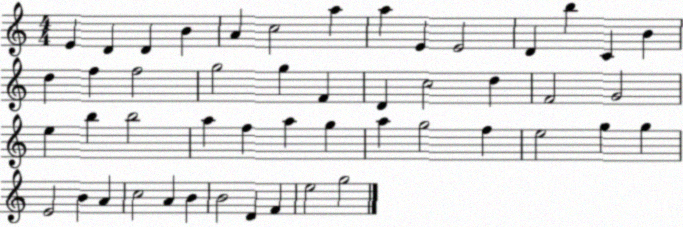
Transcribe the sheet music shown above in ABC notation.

X:1
T:
M:4/4
L:1/8
K:C
E2 D2 D2 B2 | A2 c4 a2 | a2 E2 E4 | D2 b2 C2 B2 |
d2 f2 f4 | g4 g2 F2 | D2 c4 d2 | F4 G4 |
e2 b2 b4 | a2 f2 a2 g2 | a2 g4 f2 | e4 g2 g2 |
E4 B2 A2 | c4 A2 B2 | B4 D2 F2 | e4 g4 |]